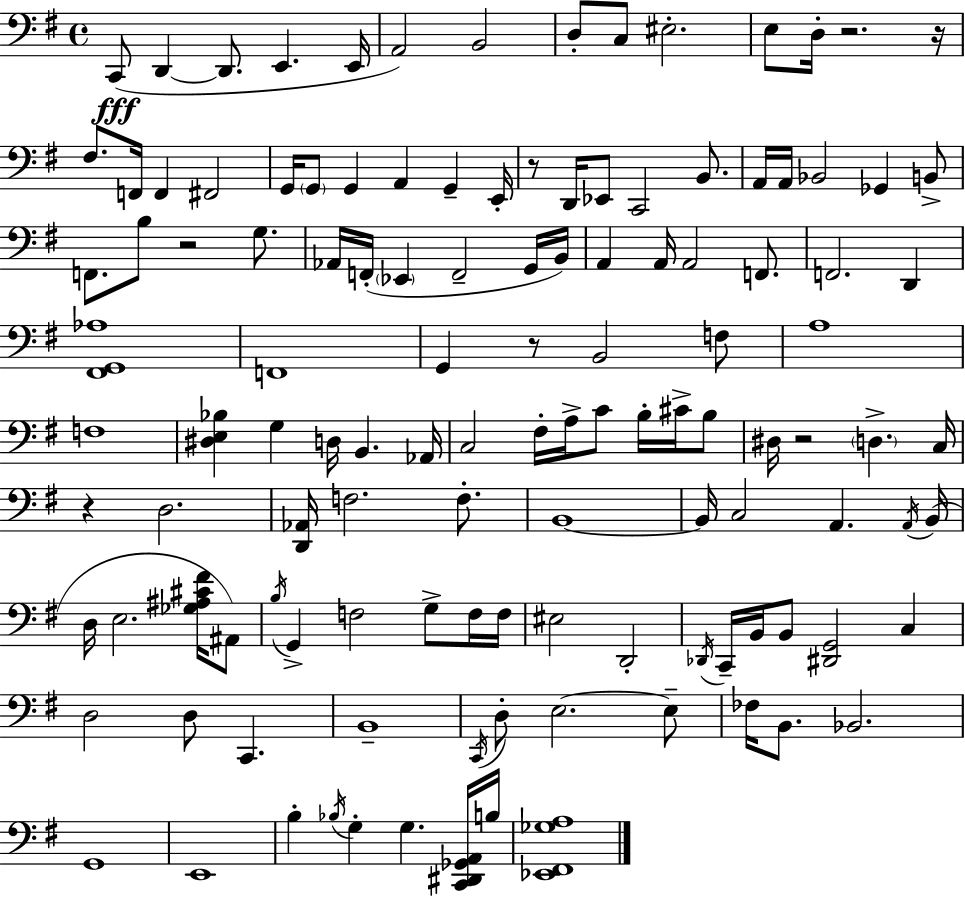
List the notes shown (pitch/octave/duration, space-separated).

C2/e D2/q D2/e. E2/q. E2/s A2/h B2/h D3/e C3/e E#3/h. E3/e D3/s R/h. R/s F#3/e. F2/s F2/q F#2/h G2/s G2/e G2/q A2/q G2/q E2/s R/e D2/s Eb2/e C2/h B2/e. A2/s A2/s Bb2/h Gb2/q B2/e F2/e. B3/e R/h G3/e. Ab2/s F2/s Eb2/q F2/h G2/s B2/s A2/q A2/s A2/h F2/e. F2/h. D2/q [F#2,G2,Ab3]/w F2/w G2/q R/e B2/h F3/e A3/w F3/w [D#3,E3,Bb3]/q G3/q D3/s B2/q. Ab2/s C3/h F#3/s A3/s C4/e B3/s C#4/s B3/e D#3/s R/h D3/q. C3/s R/q D3/h. [D2,Ab2]/s F3/h. F3/e. B2/w B2/s C3/h A2/q. {A2/s} B2/s D3/s E3/h. [Gb3,A#3,C#4,F#4]/s A#2/e {B3/s} G2/q F3/h G3/e F3/s F3/s E#3/h D2/h {Db2/s} C2/s B2/s B2/e [D#2,G2]/h C3/q D3/h D3/e C2/q. B2/w {C2/s} D3/e E3/h. E3/e Fb3/s B2/e. Bb2/h. G2/w E2/w B3/q {Bb3/s} G3/q G3/q. [C2,D#2,Gb2,A2]/s B3/s [Eb2,F#2,Gb3,A3]/w